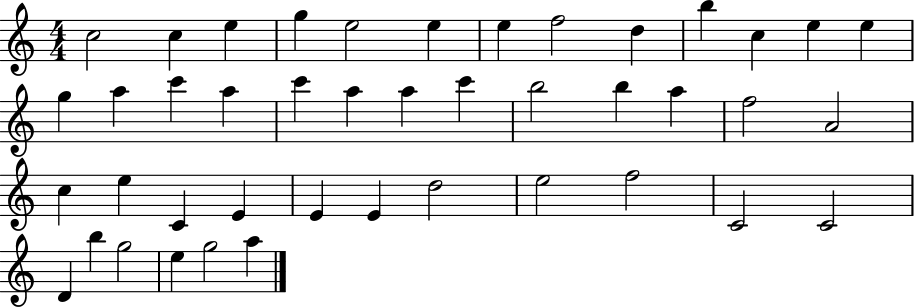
C5/h C5/q E5/q G5/q E5/h E5/q E5/q F5/h D5/q B5/q C5/q E5/q E5/q G5/q A5/q C6/q A5/q C6/q A5/q A5/q C6/q B5/h B5/q A5/q F5/h A4/h C5/q E5/q C4/q E4/q E4/q E4/q D5/h E5/h F5/h C4/h C4/h D4/q B5/q G5/h E5/q G5/h A5/q